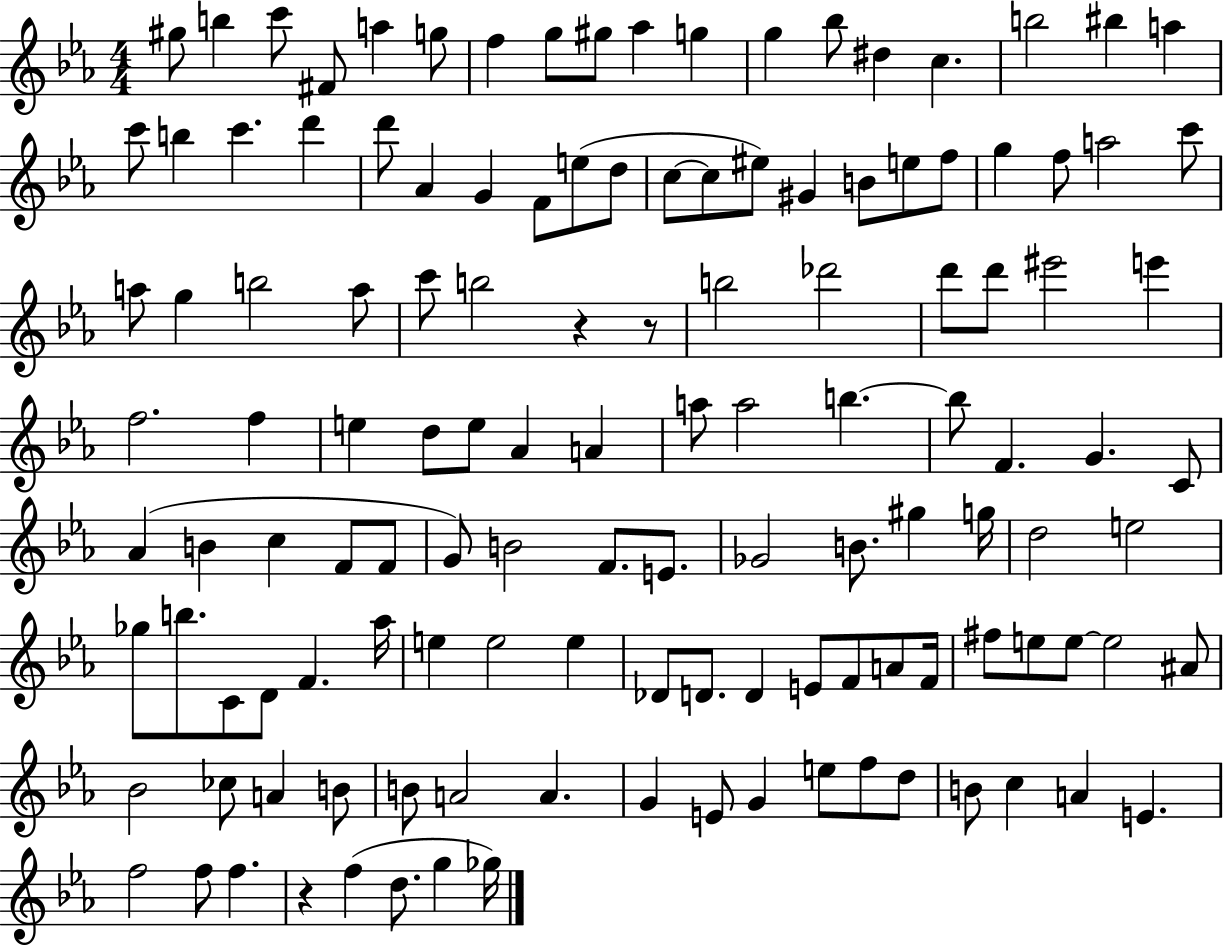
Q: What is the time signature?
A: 4/4